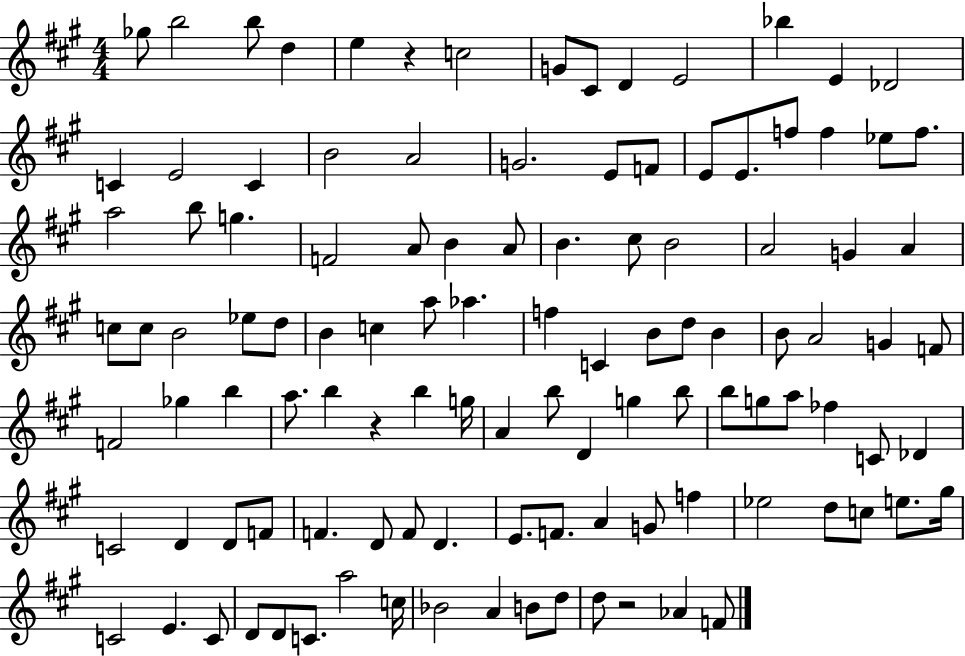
Gb5/e B5/h B5/e D5/q E5/q R/q C5/h G4/e C#4/e D4/q E4/h Bb5/q E4/q Db4/h C4/q E4/h C4/q B4/h A4/h G4/h. E4/e F4/e E4/e E4/e. F5/e F5/q Eb5/e F5/e. A5/h B5/e G5/q. F4/h A4/e B4/q A4/e B4/q. C#5/e B4/h A4/h G4/q A4/q C5/e C5/e B4/h Eb5/e D5/e B4/q C5/q A5/e Ab5/q. F5/q C4/q B4/e D5/e B4/q B4/e A4/h G4/q F4/e F4/h Gb5/q B5/q A5/e. B5/q R/q B5/q G5/s A4/q B5/e D4/q G5/q B5/e B5/e G5/e A5/e Fb5/q C4/e Db4/q C4/h D4/q D4/e F4/e F4/q. D4/e F4/e D4/q. E4/e. F4/e. A4/q G4/e F5/q Eb5/h D5/e C5/e E5/e. G#5/s C4/h E4/q. C4/e D4/e D4/e C4/e. A5/h C5/s Bb4/h A4/q B4/e D5/e D5/e R/h Ab4/q F4/e